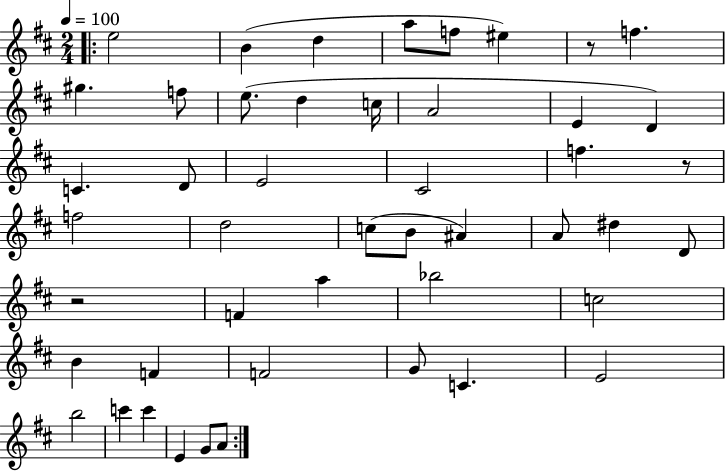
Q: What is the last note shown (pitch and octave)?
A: A4